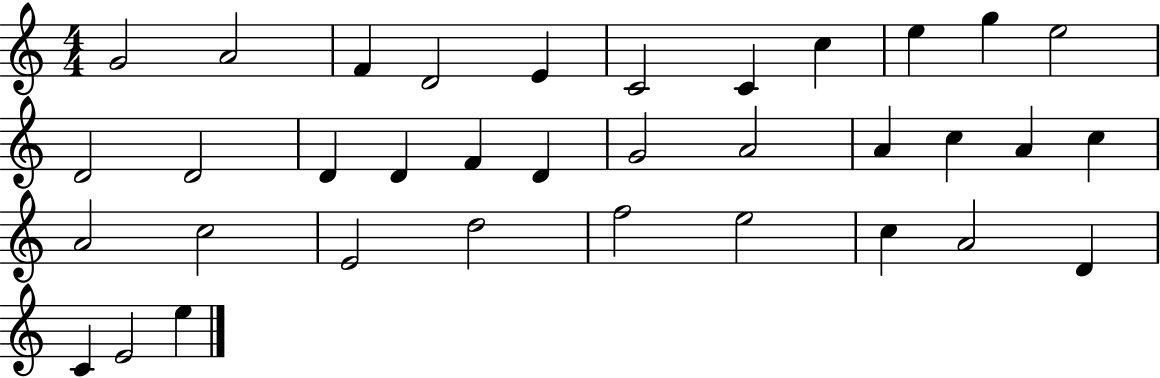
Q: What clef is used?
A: treble